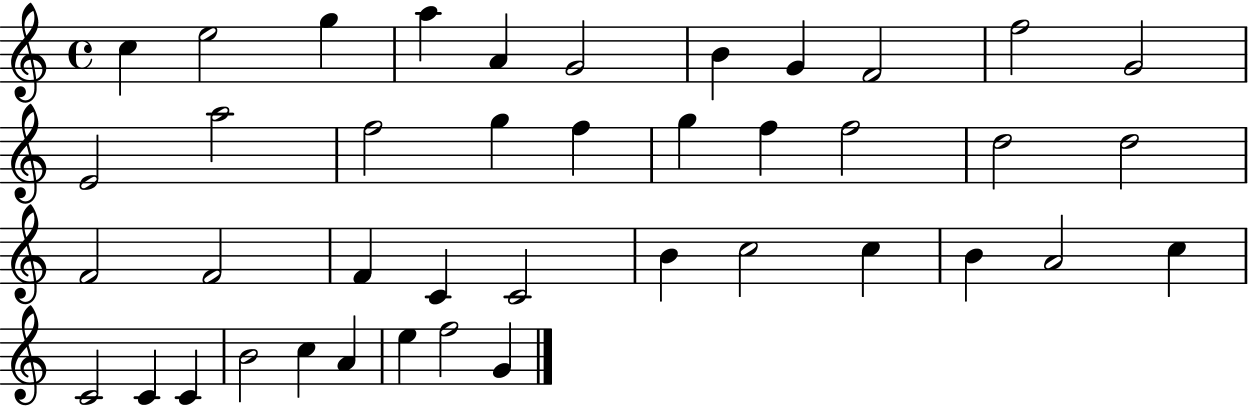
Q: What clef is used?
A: treble